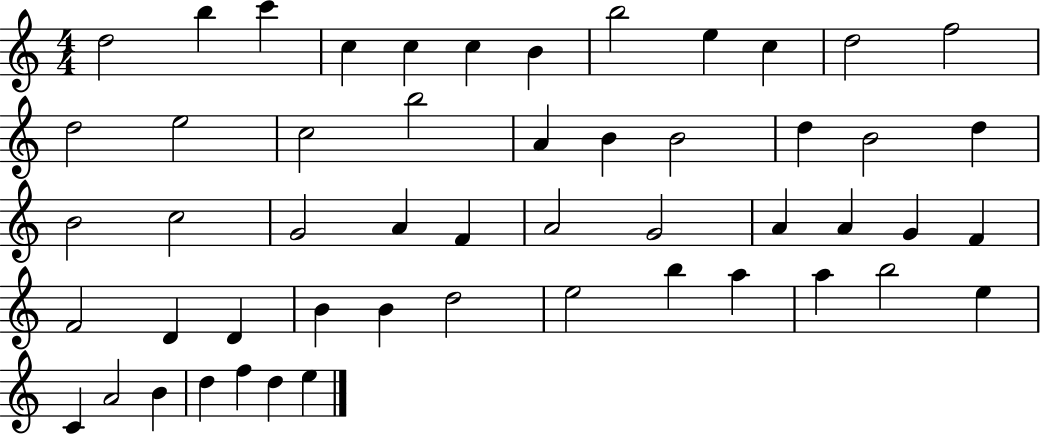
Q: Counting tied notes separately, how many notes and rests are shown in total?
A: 52